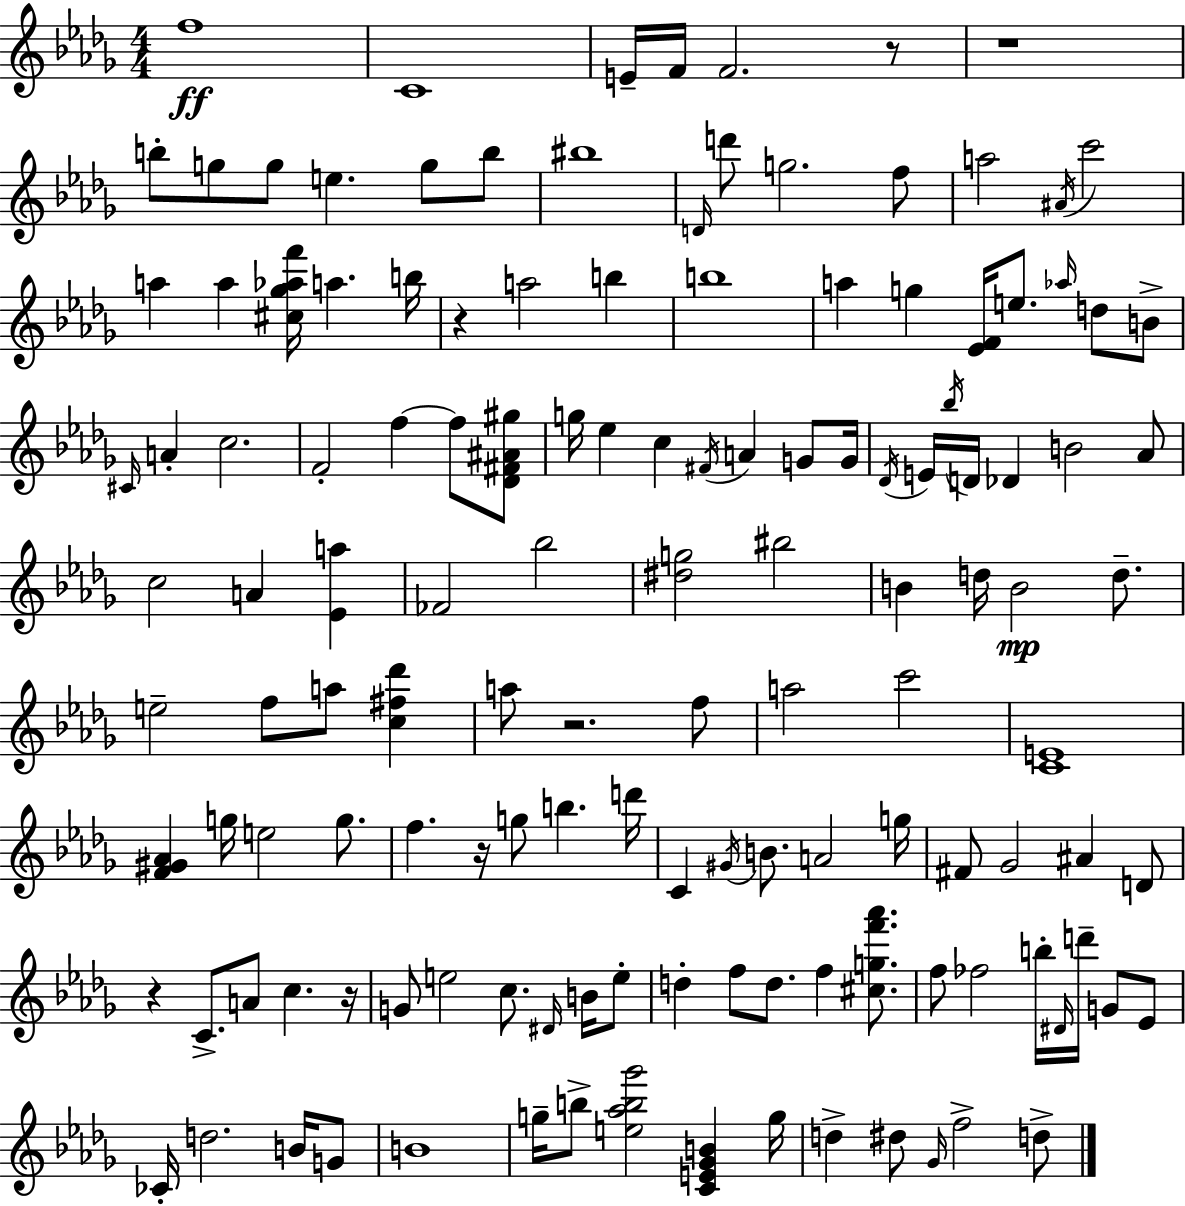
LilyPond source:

{
  \clef treble
  \numericTimeSignature
  \time 4/4
  \key bes \minor
  f''1\ff | c'1 | e'16-- f'16 f'2. r8 | r1 | \break b''8-. g''8 g''8 e''4. g''8 b''8 | bis''1 | \grace { d'16 } d'''8 g''2. f''8 | a''2 \acciaccatura { ais'16 } c'''2 | \break a''4 a''4 <cis'' ges'' aes'' f'''>16 a''4. b''16 | r4 a''2 b''4 | b''1 | a''4 g''4 <ees' f'>16 e''8. \grace { aes''16 } d''8 b'8-> | \break \grace { cis'16 } a'4-. c''2. | f'2-. f''4~ f''8 <des' fis' ais' gis''>8 | g''16 ees''4 c''4 \acciaccatura { fis'16 } a'4 g'8 g'16 | \acciaccatura { des'16 } e'16 \acciaccatura { bes''16 } d'16 des'4 b'2 aes'8 | \break c''2 a'4 <ees' a''>4 | fes'2 bes''2 | <dis'' g''>2 bis''2 | b'4 d''16 b'2\mp d''8.-- | \break e''2-- f''8 a''8 <c'' fis'' des'''>4 | a''8 r2. f''8 | a''2 c'''2 | <c' e'>1 | \break <f' gis' aes'>4 g''16 e''2 g''8. | f''4. r16 g''8 b''4. d'''16 | c'4 \acciaccatura { gis'16 } b'8. a'2 g''16 | fis'8 ges'2 ais'4 d'8 | \break r4 c'8.-> a'8 c''4. r16 | g'8 e''2 c''8. \grace { dis'16 } b'16 e''8-. | d''4-. f''8 d''8. f''4 <cis'' g'' f''' aes'''>8. | f''8 fes''2 b''16-. \grace { dis'16 } d'''16-- g'8 ees'8 | \break ces'16-. d''2. b'16 g'8 | b'1 | g''16-- b''8-> <e'' aes'' b'' ges'''>2 <c' e' ges' b'>4 g''16 | d''4-> dis''8 \grace { ges'16 } f''2-> d''8-> | \break \bar "|."
}